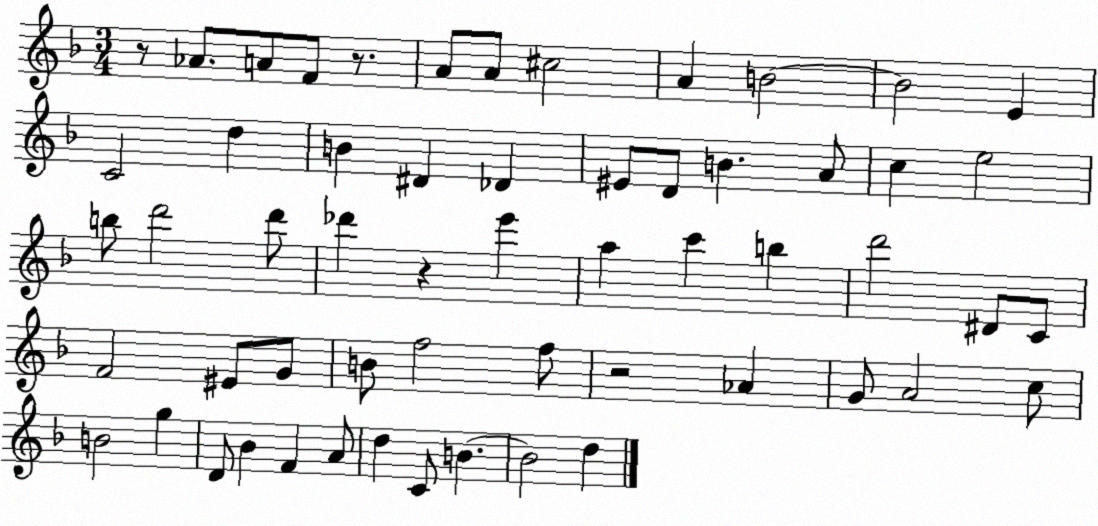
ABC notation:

X:1
T:
M:3/4
L:1/8
K:F
z _A3/2 =A F z3/2 | A A ^c4 | A2 =B4- | =B4 E2 |
C4 d2 | =B2 ^D2 _D2 | ^E D =B3 A | c2 e4 |
=b d'4 d' | _d'2 z2 e'2 | a2 c'2 =b2 | d'4 ^D C |
F4 ^E G | =B f4 f | z4 _A2 | G A4 c |
=B4 g2 | D B2 F2 A | d2 C =B3- | =B4 d2 |]